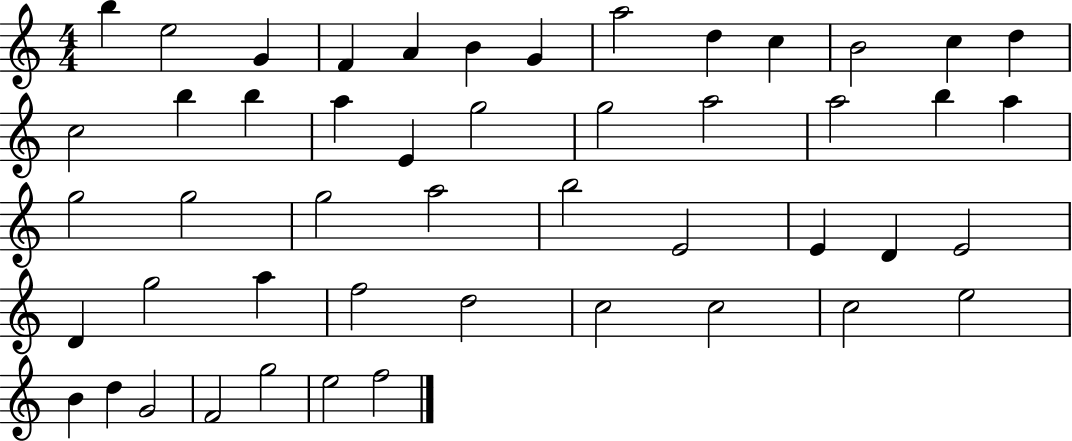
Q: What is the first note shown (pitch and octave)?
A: B5